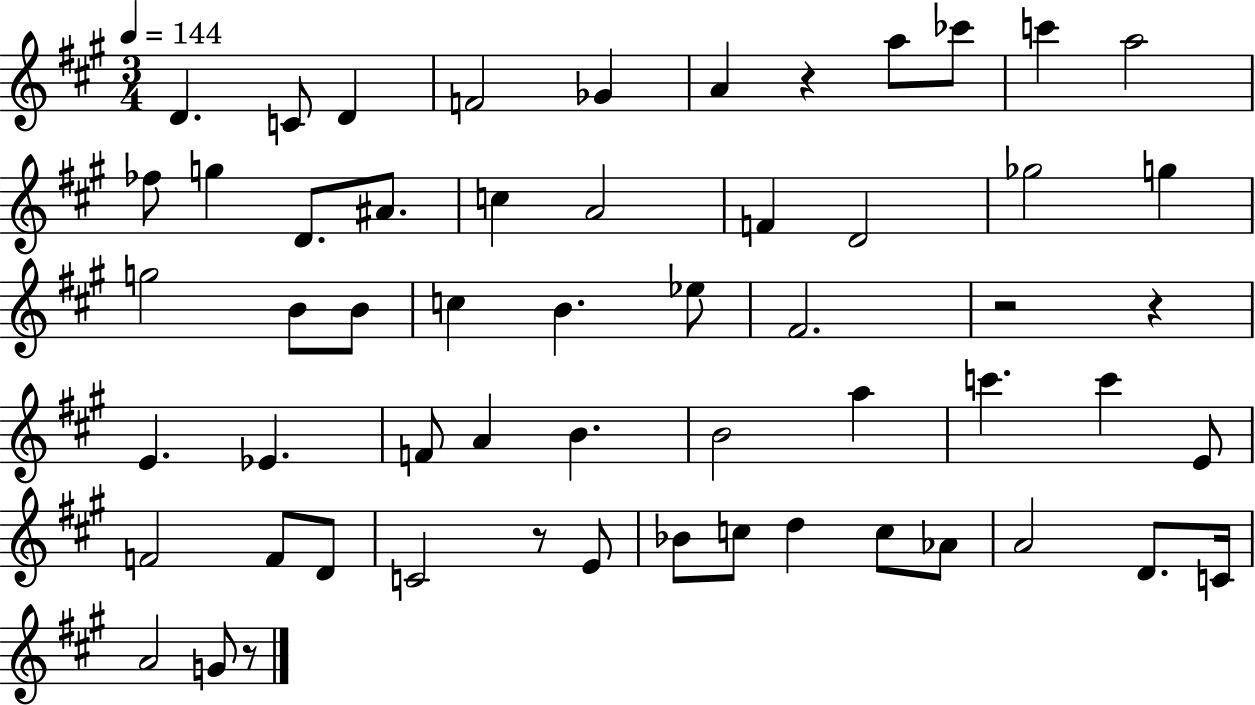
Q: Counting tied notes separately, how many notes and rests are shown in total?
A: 57